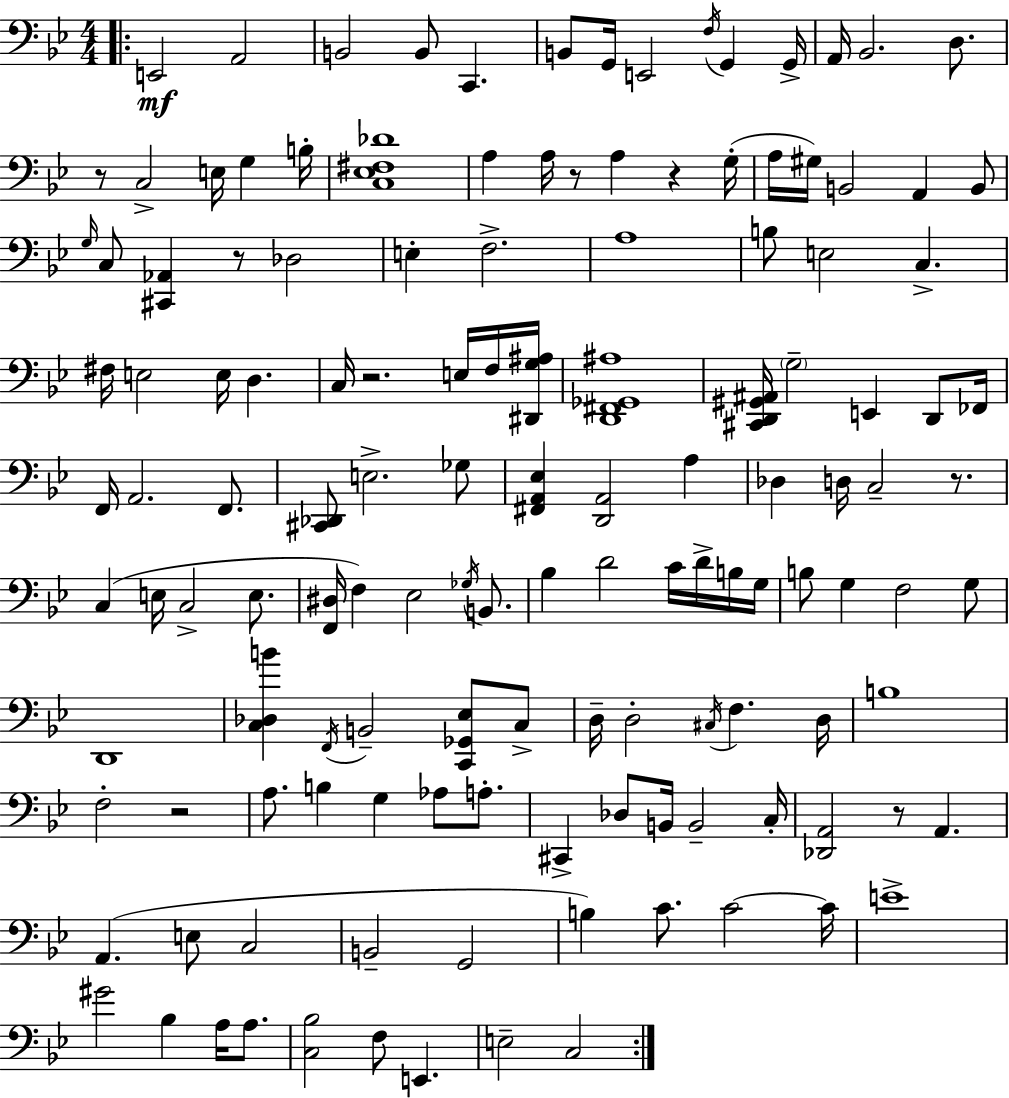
{
  \clef bass
  \numericTimeSignature
  \time 4/4
  \key g \minor
  \repeat volta 2 { \bar ".|:" e,2\mf a,2 | b,2 b,8 c,4. | b,8 g,16 e,2 \acciaccatura { f16 } g,4 g,16-> | a,16 bes,2. d8. | \break r8 c2-> e16 g4 b16-. | <c ees fis des'>1 | a4 a16 r8 a4 r4 g16-.( | a16 gis16) b,2 a,4 b,8 | \break \grace { g16 } c8 <cis, aes,>4 r8 des2 | e4-. f2.-> | a1 | b8 e2 c4.-> | \break fis16 e2 e16 d4. | c16 r2. e16 f16 <dis, g ais>16 | <d, fis, ges, ais>1 | <cis, d, gis, ais,>16 \parenthesize g2-- e,4 d,8 fes,16 | \break f,16 a,2. f,8. | <cis, des,>8 e2.-> ges8 | <fis, a, ees>4 <d, a,>2 a4 | des4 d16 c2-- r8. | \break c4( e16 c2-> e8. | <f, dis>16 f4) ees2 \acciaccatura { ges16 } b,8. | bes4 d'2 c'16 d'16-> b16 g16 | b8 g4 f2 g8 | \break d,1 | <c des b'>4 \acciaccatura { f,16 } b,2-- <c, ges, ees>8 c8-> | d16-- d2-. \acciaccatura { cis16 } f4. d16 | b1 | \break f2-. r2 | a8. b4 g4 aes8 a8.-. | cis,4-> des8 b,16 b,2-- c16-. | <des, a,>2 r8 a,4. | \break a,4.( e8 c2 | b,2-- g,2 | b4) c'8. c'2~ c'16 | e'1-> | \break gis'2 bes4 a16 a8. | <c bes>2 f8 e,4. | e2-- c2 | }
}